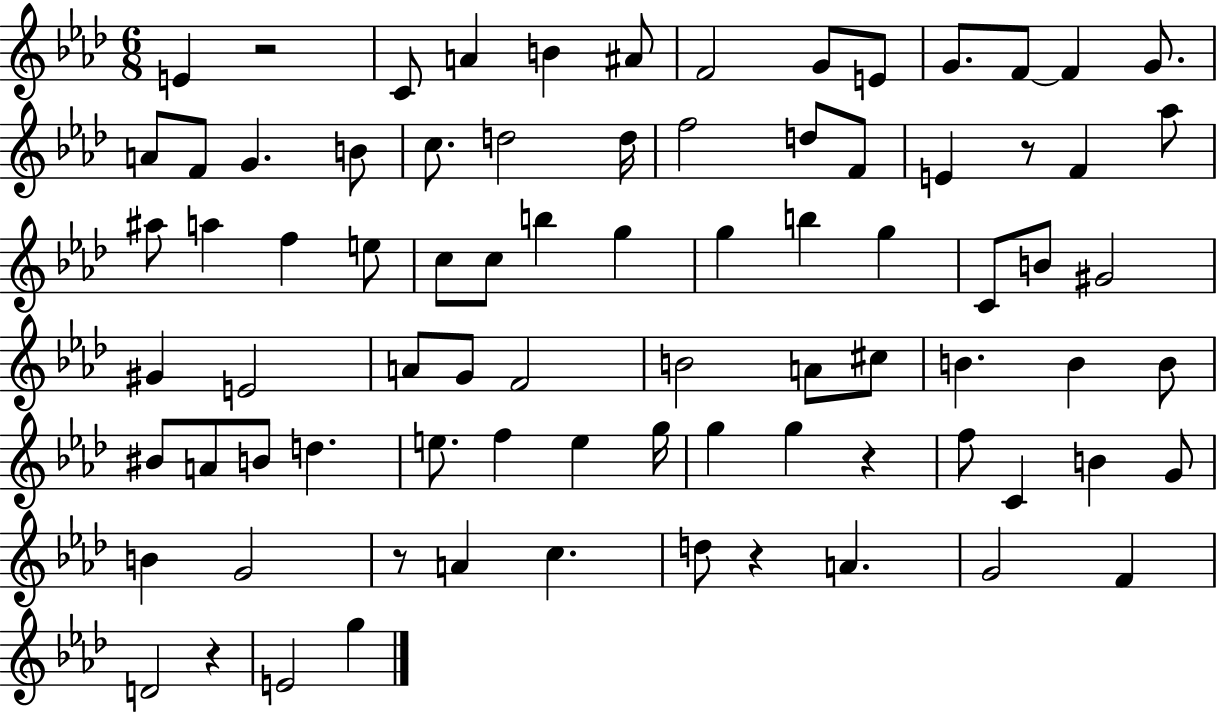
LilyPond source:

{
  \clef treble
  \numericTimeSignature
  \time 6/8
  \key aes \major
  e'4 r2 | c'8 a'4 b'4 ais'8 | f'2 g'8 e'8 | g'8. f'8~ f'4 g'8. | \break a'8 f'8 g'4. b'8 | c''8. d''2 d''16 | f''2 d''8 f'8 | e'4 r8 f'4 aes''8 | \break ais''8 a''4 f''4 e''8 | c''8 c''8 b''4 g''4 | g''4 b''4 g''4 | c'8 b'8 gis'2 | \break gis'4 e'2 | a'8 g'8 f'2 | b'2 a'8 cis''8 | b'4. b'4 b'8 | \break bis'8 a'8 b'8 d''4. | e''8. f''4 e''4 g''16 | g''4 g''4 r4 | f''8 c'4 b'4 g'8 | \break b'4 g'2 | r8 a'4 c''4. | d''8 r4 a'4. | g'2 f'4 | \break d'2 r4 | e'2 g''4 | \bar "|."
}